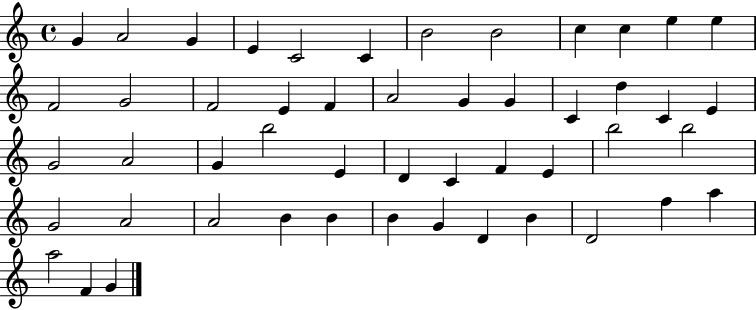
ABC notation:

X:1
T:
M:C
L:1/8
K:C
G2 A4 G2 | E2 C4 C2 | B4 B4 | c2 c2 e2 e2 |
F4 G4 | F4 E2 F2 | A4 G2 G2 | C2 d2 C2 E2 |
G4 A4 | G2 b4 E2 | D2 C2 F2 E2 | b4 b4 |
G4 A4 | A4 B2 B2 | B2 G2 D2 B2 | D4 f2 a2 |
a4 F2 G2 |]